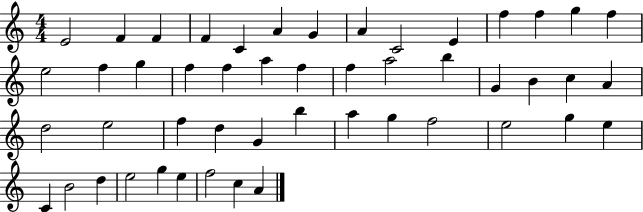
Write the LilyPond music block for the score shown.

{
  \clef treble
  \numericTimeSignature
  \time 4/4
  \key c \major
  e'2 f'4 f'4 | f'4 c'4 a'4 g'4 | a'4 c'2 e'4 | f''4 f''4 g''4 f''4 | \break e''2 f''4 g''4 | f''4 f''4 a''4 f''4 | f''4 a''2 b''4 | g'4 b'4 c''4 a'4 | \break d''2 e''2 | f''4 d''4 g'4 b''4 | a''4 g''4 f''2 | e''2 g''4 e''4 | \break c'4 b'2 d''4 | e''2 g''4 e''4 | f''2 c''4 a'4 | \bar "|."
}